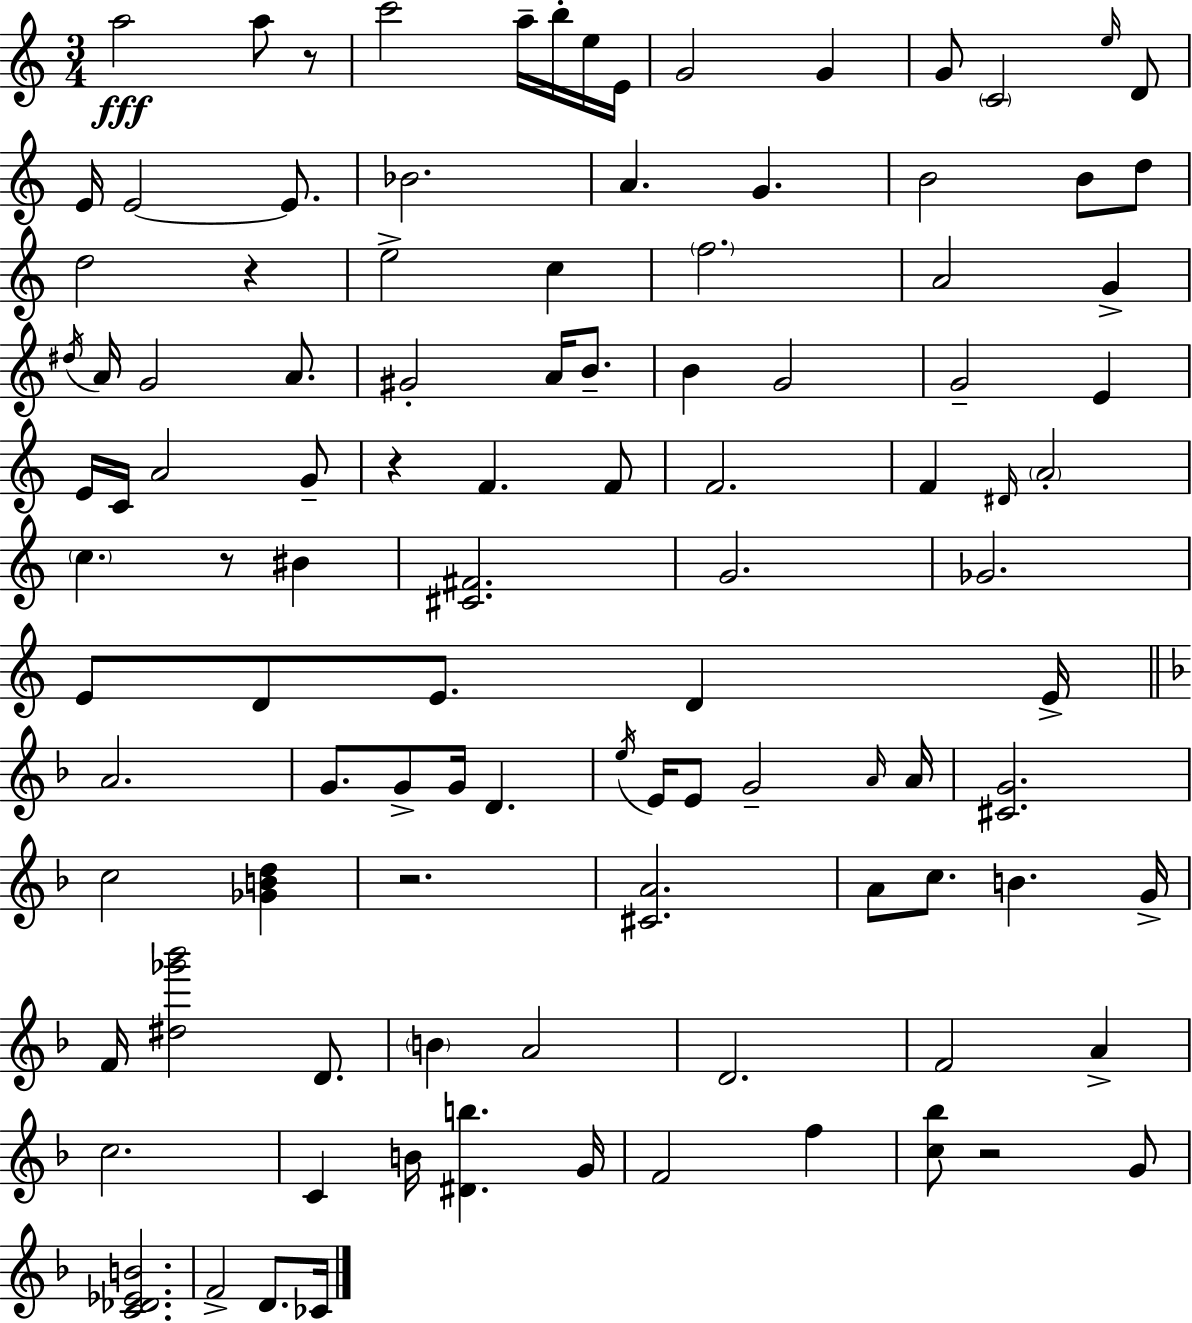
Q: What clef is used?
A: treble